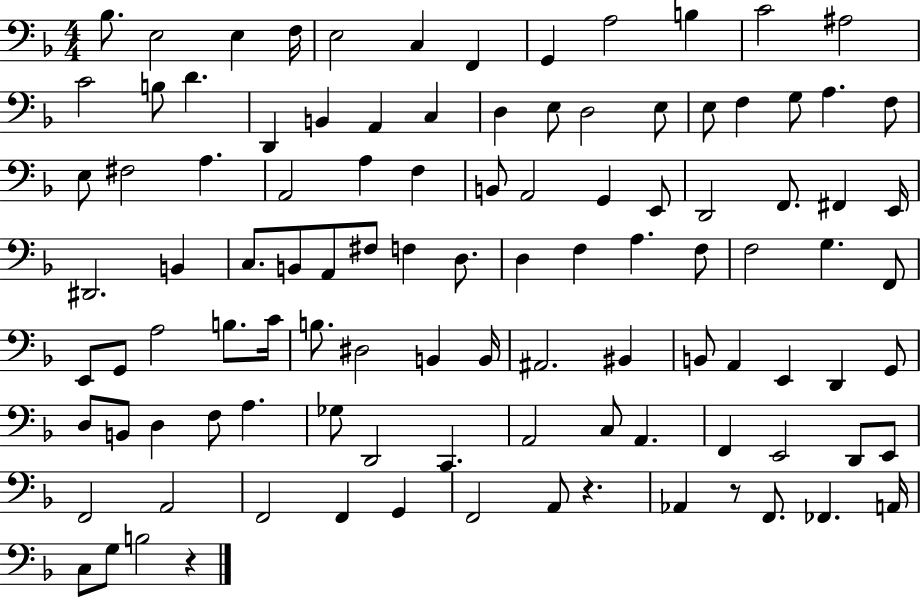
X:1
T:
M:4/4
L:1/8
K:F clef=bass
B,3/2 E,4 E,2 F,/2 | E,4 C,2 F,,2 | G,,2 A,4 =B,2 | C4 ^A,4 |
C4 =B, D3 | D,,2 =B,,2 A,,2 C,2 | D,2 E, D,4 E, | E, F,2 G, A,3 F, |
E, ^F,4 A,3 | A,,4 A,2 F,2 | =B,, A,,4 G,,2 E,, | D,,4 F,,3/2 ^F,,2 E,,/2 |
^D,,6 =B,,2 | C,3/2 =B,, A,, ^F, =F,2 D,3/2 | D,2 F,2 A,3 F, | F,4 G,3 F,, |
E,, G,, A,4 =B,3/2 C/2 | =B,3/2 ^D,4 =B,,2 =B,,/2 | ^A,,6 ^B,,2 | =B,, A,,2 E,,2 D,,2 G,, |
D, =B,, D,2 F, A,3 | _G, D,,4 C,,3 | A,,4 C, A,,3 | F,,2 E,,4 D,, E,, |
F,,4 A,,4 | F,,4 F,,2 G,,2 | F,,4 A,, z3 | _A,,2 z F,,3/2 _F,,3 =A,,/2 |
C, G, =B,4 z2 |]